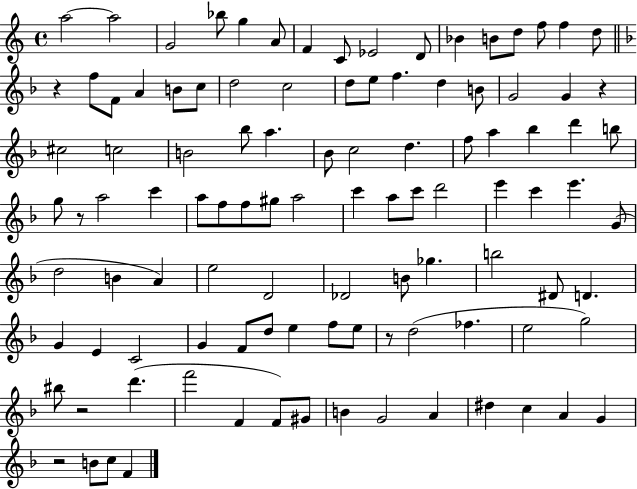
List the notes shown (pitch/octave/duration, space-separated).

A5/h A5/h G4/h Bb5/e G5/q A4/e F4/q C4/e Eb4/h D4/e Bb4/q B4/e D5/e F5/e F5/q D5/e R/q F5/e F4/e A4/q B4/e C5/e D5/h C5/h D5/e E5/e F5/q. D5/q B4/e G4/h G4/q R/q C#5/h C5/h B4/h Bb5/e A5/q. Bb4/e C5/h D5/q. F5/e A5/q Bb5/q D6/q B5/e G5/e R/e A5/h C6/q A5/e F5/e F5/e G#5/e A5/h C6/q A5/e C6/e D6/h E6/q C6/q E6/q. G4/e D5/h B4/q A4/q E5/h D4/h Db4/h B4/e Gb5/q. B5/h D#4/e D4/q. G4/q E4/q C4/h G4/q F4/e D5/e E5/q F5/e E5/e R/e D5/h Fb5/q. E5/h G5/h B#5/e R/h D6/q. F6/h F4/q F4/e G#4/e B4/q G4/h A4/q D#5/q C5/q A4/q G4/q R/h B4/e C5/e F4/q